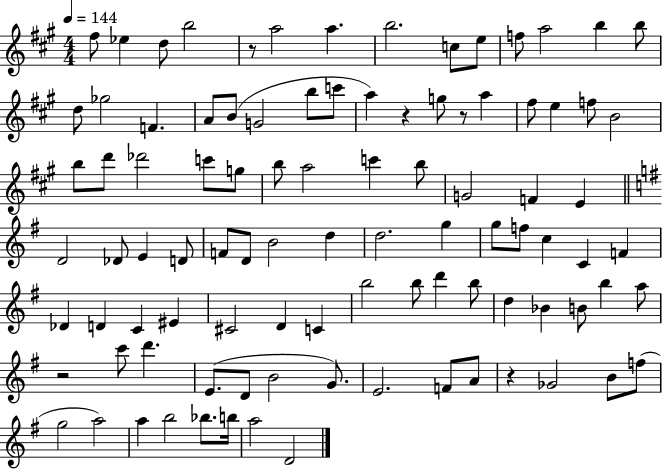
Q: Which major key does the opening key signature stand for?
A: A major